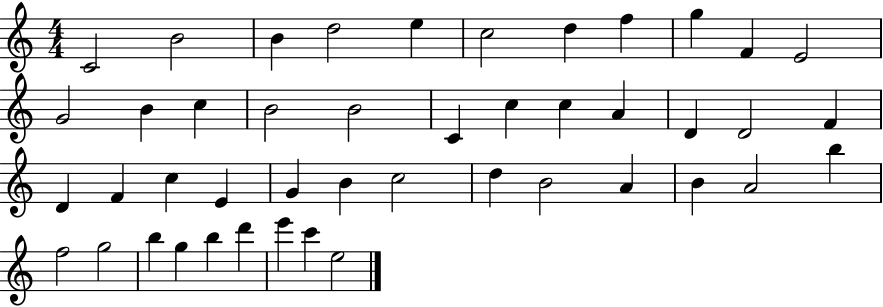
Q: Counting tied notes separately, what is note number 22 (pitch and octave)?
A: D4